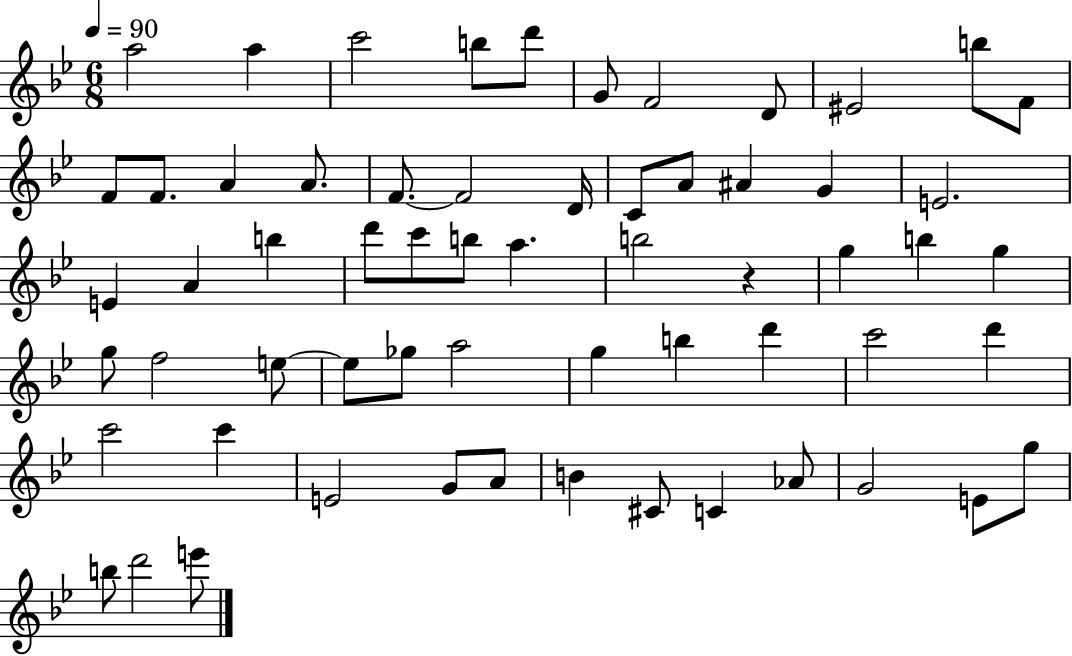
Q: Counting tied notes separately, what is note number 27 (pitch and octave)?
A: D6